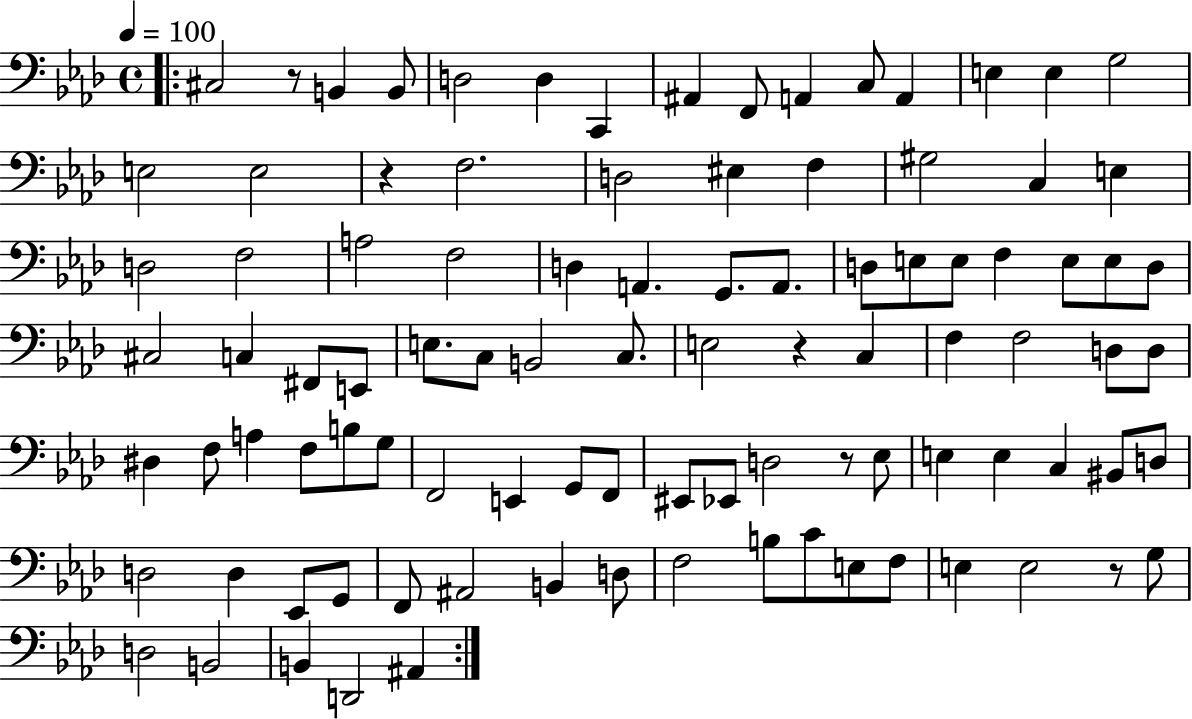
C#3/h R/e B2/q B2/e D3/h D3/q C2/q A#2/q F2/e A2/q C3/e A2/q E3/q E3/q G3/h E3/h E3/h R/q F3/h. D3/h E#3/q F3/q G#3/h C3/q E3/q D3/h F3/h A3/h F3/h D3/q A2/q. G2/e. A2/e. D3/e E3/e E3/e F3/q E3/e E3/e D3/e C#3/h C3/q F#2/e E2/e E3/e. C3/e B2/h C3/e. E3/h R/q C3/q F3/q F3/h D3/e D3/e D#3/q F3/e A3/q F3/e B3/e G3/e F2/h E2/q G2/e F2/e E#2/e Eb2/e D3/h R/e Eb3/e E3/q E3/q C3/q B#2/e D3/e D3/h D3/q Eb2/e G2/e F2/e A#2/h B2/q D3/e F3/h B3/e C4/e E3/e F3/e E3/q E3/h R/e G3/e D3/h B2/h B2/q D2/h A#2/q